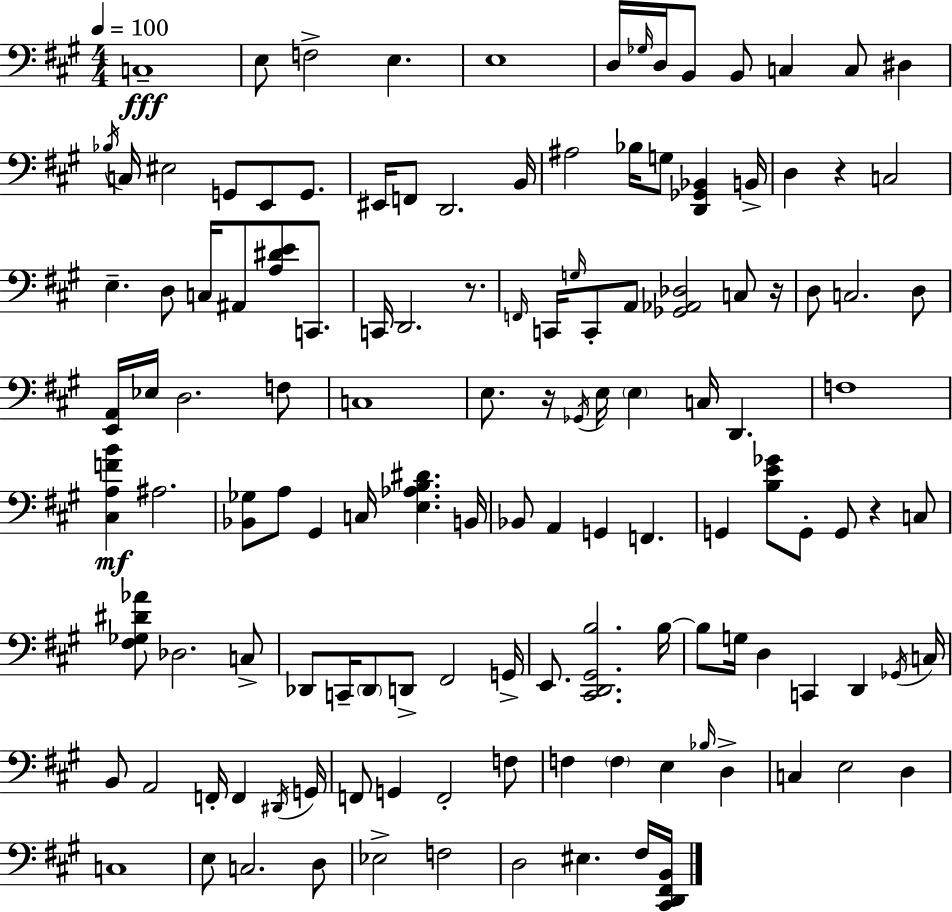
{
  \clef bass
  \numericTimeSignature
  \time 4/4
  \key a \major
  \tempo 4 = 100
  c1--\fff | e8 f2-> e4. | e1 | d16 \grace { ges16 } d16 b,8 b,8 c4 c8 dis4 | \break \acciaccatura { bes16 } c16 eis2 g,8 e,8 g,8. | eis,16 f,8 d,2. b,16 | ais2 bes16 g8 <d, ges, bes,>4 b,16-> | d4 r4 c2 | \break e4.-- d8 c16 ais,8 <a dis' e'>8 c,8. | c,16 d,2. r8. | \grace { f,16 } c,16 \grace { g16 } c,8-. a,8 <ges, aes, des>2 c8 r16 | d8 c2. d8 | \break <e, a,>16 ees16 d2. f8 | c1 | e8. r16 \acciaccatura { ges,16 } e16 \parenthesize e4 c16 d,4. | f1 | \break <cis a f' b'>4\mf ais2. | <bes, ges>8 a8 gis,4 c16 <e aes b dis'>4. b,16 | bes,8 a,4 g,4 f,4. | g,4 <b e' ges'>8 g,8-. g,8 r4 c8 | \break <fis ges dis' aes'>8 des2. c8-> | des,8 c,16-- \parenthesize des,8 d,8-> fis,2 g,16-> | e,8. <cis, d, gis, b>2. b16~ | b8 g16 d4 c,4 d,4 \acciaccatura { ges,16 } c16 | \break b,8 a,2 f,16-. f,4 \acciaccatura { dis,16 } g,16 | f,8 g,4 f,2-. f8 | f4 \parenthesize f4 e4 \grace { bes16 } d4-> | c4 e2 d4 | \break c1 | e8 c2. d8 | ees2-> f2 | d2 eis4. fis16 <cis, d, fis, b,>16 | \break \bar "|."
}